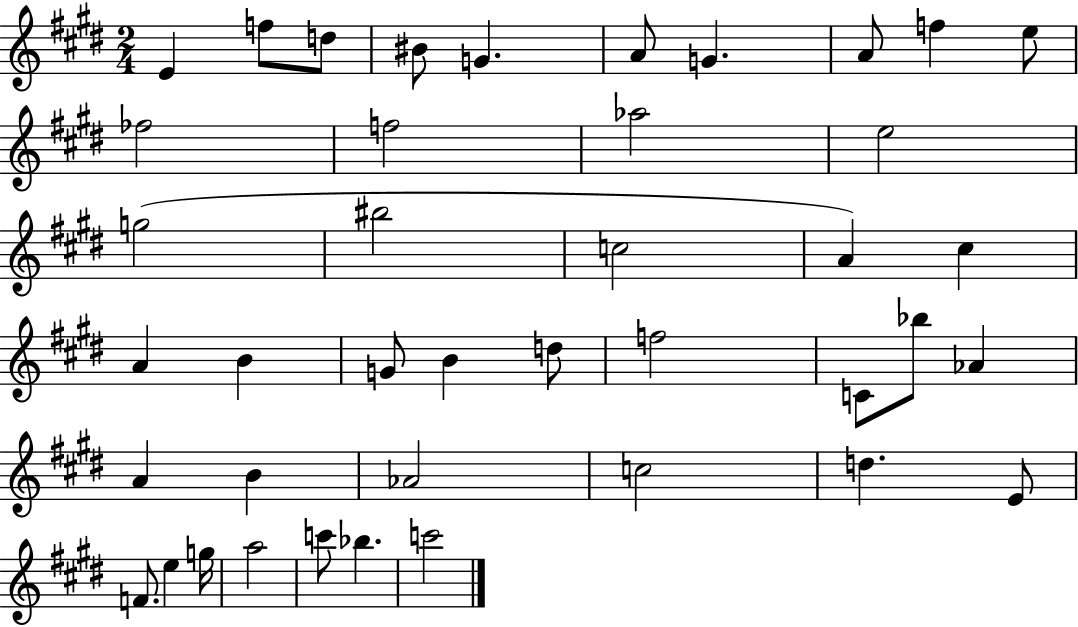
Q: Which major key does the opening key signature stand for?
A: E major